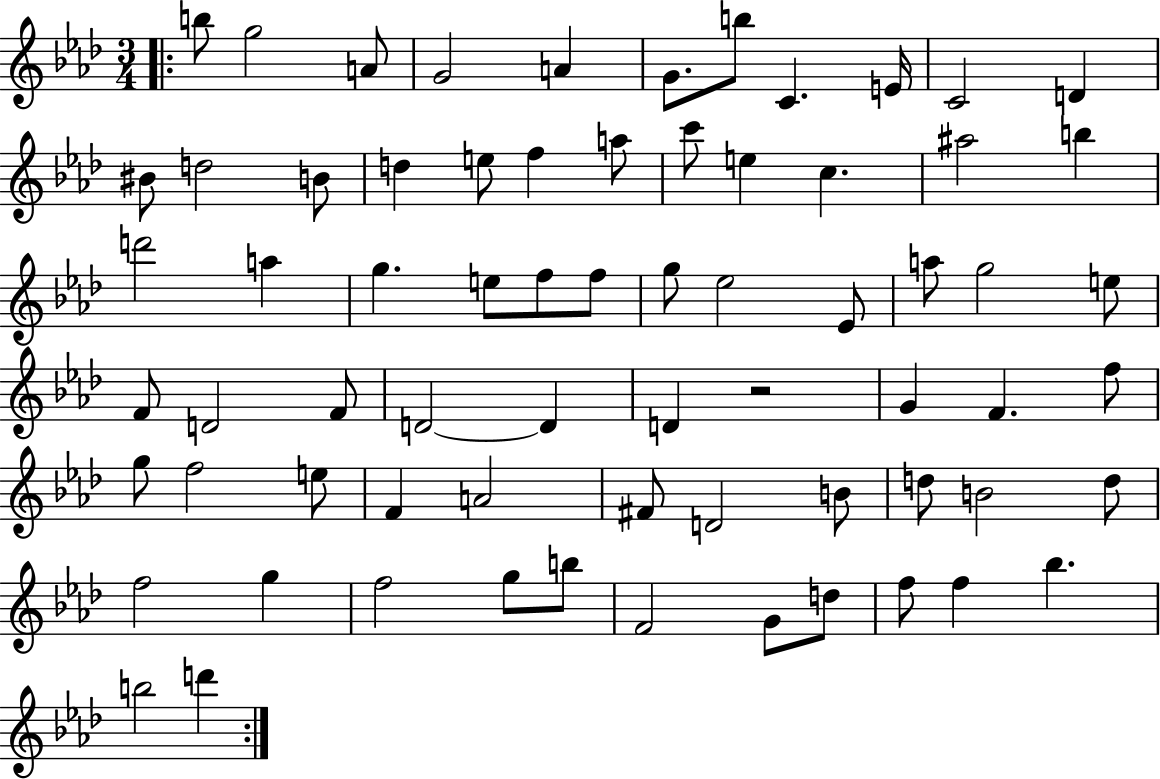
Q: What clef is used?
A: treble